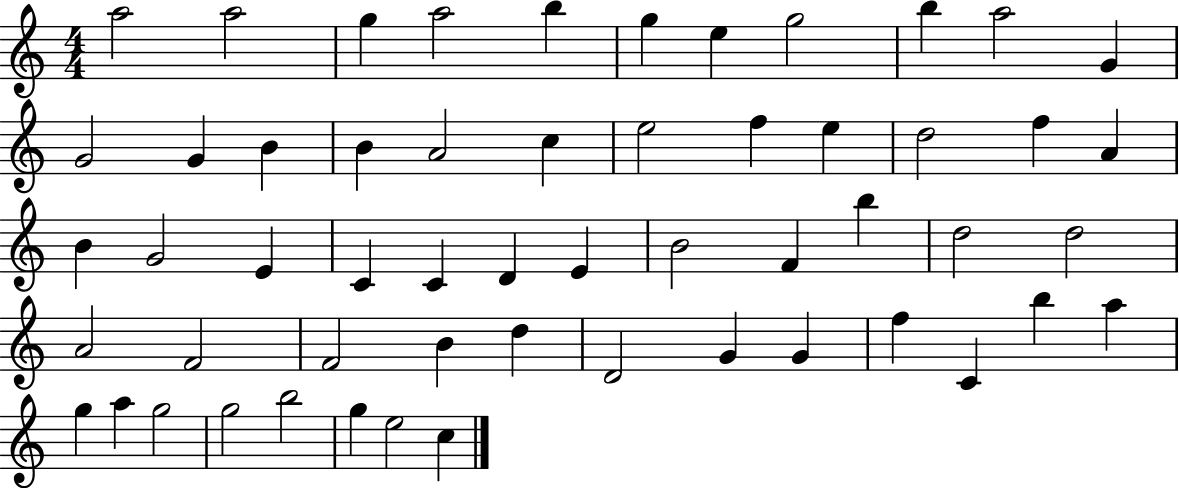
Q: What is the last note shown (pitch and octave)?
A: C5